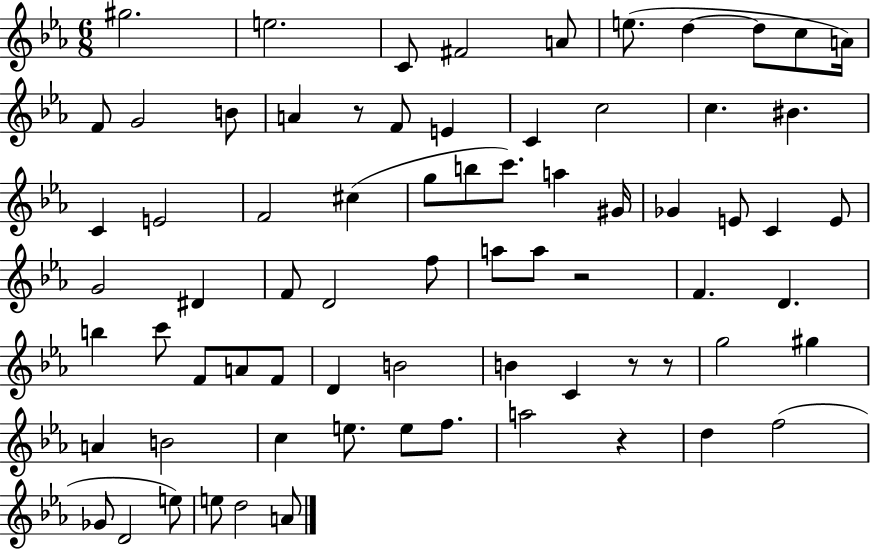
{
  \clef treble
  \numericTimeSignature
  \time 6/8
  \key ees \major
  gis''2. | e''2. | c'8 fis'2 a'8 | e''8.( d''4~ d''8 c''8 a'16) | \break f'8 g'2 b'8 | a'4 r8 f'8 e'4 | c'4 c''2 | c''4. bis'4. | \break c'4 e'2 | f'2 cis''4( | g''8 b''8 c'''8.) a''4 gis'16 | ges'4 e'8 c'4 e'8 | \break g'2 dis'4 | f'8 d'2 f''8 | a''8 a''8 r2 | f'4. d'4. | \break b''4 c'''8 f'8 a'8 f'8 | d'4 b'2 | b'4 c'4 r8 r8 | g''2 gis''4 | \break a'4 b'2 | c''4 e''8. e''8 f''8. | a''2 r4 | d''4 f''2( | \break ges'8 d'2 e''8) | e''8 d''2 a'8 | \bar "|."
}